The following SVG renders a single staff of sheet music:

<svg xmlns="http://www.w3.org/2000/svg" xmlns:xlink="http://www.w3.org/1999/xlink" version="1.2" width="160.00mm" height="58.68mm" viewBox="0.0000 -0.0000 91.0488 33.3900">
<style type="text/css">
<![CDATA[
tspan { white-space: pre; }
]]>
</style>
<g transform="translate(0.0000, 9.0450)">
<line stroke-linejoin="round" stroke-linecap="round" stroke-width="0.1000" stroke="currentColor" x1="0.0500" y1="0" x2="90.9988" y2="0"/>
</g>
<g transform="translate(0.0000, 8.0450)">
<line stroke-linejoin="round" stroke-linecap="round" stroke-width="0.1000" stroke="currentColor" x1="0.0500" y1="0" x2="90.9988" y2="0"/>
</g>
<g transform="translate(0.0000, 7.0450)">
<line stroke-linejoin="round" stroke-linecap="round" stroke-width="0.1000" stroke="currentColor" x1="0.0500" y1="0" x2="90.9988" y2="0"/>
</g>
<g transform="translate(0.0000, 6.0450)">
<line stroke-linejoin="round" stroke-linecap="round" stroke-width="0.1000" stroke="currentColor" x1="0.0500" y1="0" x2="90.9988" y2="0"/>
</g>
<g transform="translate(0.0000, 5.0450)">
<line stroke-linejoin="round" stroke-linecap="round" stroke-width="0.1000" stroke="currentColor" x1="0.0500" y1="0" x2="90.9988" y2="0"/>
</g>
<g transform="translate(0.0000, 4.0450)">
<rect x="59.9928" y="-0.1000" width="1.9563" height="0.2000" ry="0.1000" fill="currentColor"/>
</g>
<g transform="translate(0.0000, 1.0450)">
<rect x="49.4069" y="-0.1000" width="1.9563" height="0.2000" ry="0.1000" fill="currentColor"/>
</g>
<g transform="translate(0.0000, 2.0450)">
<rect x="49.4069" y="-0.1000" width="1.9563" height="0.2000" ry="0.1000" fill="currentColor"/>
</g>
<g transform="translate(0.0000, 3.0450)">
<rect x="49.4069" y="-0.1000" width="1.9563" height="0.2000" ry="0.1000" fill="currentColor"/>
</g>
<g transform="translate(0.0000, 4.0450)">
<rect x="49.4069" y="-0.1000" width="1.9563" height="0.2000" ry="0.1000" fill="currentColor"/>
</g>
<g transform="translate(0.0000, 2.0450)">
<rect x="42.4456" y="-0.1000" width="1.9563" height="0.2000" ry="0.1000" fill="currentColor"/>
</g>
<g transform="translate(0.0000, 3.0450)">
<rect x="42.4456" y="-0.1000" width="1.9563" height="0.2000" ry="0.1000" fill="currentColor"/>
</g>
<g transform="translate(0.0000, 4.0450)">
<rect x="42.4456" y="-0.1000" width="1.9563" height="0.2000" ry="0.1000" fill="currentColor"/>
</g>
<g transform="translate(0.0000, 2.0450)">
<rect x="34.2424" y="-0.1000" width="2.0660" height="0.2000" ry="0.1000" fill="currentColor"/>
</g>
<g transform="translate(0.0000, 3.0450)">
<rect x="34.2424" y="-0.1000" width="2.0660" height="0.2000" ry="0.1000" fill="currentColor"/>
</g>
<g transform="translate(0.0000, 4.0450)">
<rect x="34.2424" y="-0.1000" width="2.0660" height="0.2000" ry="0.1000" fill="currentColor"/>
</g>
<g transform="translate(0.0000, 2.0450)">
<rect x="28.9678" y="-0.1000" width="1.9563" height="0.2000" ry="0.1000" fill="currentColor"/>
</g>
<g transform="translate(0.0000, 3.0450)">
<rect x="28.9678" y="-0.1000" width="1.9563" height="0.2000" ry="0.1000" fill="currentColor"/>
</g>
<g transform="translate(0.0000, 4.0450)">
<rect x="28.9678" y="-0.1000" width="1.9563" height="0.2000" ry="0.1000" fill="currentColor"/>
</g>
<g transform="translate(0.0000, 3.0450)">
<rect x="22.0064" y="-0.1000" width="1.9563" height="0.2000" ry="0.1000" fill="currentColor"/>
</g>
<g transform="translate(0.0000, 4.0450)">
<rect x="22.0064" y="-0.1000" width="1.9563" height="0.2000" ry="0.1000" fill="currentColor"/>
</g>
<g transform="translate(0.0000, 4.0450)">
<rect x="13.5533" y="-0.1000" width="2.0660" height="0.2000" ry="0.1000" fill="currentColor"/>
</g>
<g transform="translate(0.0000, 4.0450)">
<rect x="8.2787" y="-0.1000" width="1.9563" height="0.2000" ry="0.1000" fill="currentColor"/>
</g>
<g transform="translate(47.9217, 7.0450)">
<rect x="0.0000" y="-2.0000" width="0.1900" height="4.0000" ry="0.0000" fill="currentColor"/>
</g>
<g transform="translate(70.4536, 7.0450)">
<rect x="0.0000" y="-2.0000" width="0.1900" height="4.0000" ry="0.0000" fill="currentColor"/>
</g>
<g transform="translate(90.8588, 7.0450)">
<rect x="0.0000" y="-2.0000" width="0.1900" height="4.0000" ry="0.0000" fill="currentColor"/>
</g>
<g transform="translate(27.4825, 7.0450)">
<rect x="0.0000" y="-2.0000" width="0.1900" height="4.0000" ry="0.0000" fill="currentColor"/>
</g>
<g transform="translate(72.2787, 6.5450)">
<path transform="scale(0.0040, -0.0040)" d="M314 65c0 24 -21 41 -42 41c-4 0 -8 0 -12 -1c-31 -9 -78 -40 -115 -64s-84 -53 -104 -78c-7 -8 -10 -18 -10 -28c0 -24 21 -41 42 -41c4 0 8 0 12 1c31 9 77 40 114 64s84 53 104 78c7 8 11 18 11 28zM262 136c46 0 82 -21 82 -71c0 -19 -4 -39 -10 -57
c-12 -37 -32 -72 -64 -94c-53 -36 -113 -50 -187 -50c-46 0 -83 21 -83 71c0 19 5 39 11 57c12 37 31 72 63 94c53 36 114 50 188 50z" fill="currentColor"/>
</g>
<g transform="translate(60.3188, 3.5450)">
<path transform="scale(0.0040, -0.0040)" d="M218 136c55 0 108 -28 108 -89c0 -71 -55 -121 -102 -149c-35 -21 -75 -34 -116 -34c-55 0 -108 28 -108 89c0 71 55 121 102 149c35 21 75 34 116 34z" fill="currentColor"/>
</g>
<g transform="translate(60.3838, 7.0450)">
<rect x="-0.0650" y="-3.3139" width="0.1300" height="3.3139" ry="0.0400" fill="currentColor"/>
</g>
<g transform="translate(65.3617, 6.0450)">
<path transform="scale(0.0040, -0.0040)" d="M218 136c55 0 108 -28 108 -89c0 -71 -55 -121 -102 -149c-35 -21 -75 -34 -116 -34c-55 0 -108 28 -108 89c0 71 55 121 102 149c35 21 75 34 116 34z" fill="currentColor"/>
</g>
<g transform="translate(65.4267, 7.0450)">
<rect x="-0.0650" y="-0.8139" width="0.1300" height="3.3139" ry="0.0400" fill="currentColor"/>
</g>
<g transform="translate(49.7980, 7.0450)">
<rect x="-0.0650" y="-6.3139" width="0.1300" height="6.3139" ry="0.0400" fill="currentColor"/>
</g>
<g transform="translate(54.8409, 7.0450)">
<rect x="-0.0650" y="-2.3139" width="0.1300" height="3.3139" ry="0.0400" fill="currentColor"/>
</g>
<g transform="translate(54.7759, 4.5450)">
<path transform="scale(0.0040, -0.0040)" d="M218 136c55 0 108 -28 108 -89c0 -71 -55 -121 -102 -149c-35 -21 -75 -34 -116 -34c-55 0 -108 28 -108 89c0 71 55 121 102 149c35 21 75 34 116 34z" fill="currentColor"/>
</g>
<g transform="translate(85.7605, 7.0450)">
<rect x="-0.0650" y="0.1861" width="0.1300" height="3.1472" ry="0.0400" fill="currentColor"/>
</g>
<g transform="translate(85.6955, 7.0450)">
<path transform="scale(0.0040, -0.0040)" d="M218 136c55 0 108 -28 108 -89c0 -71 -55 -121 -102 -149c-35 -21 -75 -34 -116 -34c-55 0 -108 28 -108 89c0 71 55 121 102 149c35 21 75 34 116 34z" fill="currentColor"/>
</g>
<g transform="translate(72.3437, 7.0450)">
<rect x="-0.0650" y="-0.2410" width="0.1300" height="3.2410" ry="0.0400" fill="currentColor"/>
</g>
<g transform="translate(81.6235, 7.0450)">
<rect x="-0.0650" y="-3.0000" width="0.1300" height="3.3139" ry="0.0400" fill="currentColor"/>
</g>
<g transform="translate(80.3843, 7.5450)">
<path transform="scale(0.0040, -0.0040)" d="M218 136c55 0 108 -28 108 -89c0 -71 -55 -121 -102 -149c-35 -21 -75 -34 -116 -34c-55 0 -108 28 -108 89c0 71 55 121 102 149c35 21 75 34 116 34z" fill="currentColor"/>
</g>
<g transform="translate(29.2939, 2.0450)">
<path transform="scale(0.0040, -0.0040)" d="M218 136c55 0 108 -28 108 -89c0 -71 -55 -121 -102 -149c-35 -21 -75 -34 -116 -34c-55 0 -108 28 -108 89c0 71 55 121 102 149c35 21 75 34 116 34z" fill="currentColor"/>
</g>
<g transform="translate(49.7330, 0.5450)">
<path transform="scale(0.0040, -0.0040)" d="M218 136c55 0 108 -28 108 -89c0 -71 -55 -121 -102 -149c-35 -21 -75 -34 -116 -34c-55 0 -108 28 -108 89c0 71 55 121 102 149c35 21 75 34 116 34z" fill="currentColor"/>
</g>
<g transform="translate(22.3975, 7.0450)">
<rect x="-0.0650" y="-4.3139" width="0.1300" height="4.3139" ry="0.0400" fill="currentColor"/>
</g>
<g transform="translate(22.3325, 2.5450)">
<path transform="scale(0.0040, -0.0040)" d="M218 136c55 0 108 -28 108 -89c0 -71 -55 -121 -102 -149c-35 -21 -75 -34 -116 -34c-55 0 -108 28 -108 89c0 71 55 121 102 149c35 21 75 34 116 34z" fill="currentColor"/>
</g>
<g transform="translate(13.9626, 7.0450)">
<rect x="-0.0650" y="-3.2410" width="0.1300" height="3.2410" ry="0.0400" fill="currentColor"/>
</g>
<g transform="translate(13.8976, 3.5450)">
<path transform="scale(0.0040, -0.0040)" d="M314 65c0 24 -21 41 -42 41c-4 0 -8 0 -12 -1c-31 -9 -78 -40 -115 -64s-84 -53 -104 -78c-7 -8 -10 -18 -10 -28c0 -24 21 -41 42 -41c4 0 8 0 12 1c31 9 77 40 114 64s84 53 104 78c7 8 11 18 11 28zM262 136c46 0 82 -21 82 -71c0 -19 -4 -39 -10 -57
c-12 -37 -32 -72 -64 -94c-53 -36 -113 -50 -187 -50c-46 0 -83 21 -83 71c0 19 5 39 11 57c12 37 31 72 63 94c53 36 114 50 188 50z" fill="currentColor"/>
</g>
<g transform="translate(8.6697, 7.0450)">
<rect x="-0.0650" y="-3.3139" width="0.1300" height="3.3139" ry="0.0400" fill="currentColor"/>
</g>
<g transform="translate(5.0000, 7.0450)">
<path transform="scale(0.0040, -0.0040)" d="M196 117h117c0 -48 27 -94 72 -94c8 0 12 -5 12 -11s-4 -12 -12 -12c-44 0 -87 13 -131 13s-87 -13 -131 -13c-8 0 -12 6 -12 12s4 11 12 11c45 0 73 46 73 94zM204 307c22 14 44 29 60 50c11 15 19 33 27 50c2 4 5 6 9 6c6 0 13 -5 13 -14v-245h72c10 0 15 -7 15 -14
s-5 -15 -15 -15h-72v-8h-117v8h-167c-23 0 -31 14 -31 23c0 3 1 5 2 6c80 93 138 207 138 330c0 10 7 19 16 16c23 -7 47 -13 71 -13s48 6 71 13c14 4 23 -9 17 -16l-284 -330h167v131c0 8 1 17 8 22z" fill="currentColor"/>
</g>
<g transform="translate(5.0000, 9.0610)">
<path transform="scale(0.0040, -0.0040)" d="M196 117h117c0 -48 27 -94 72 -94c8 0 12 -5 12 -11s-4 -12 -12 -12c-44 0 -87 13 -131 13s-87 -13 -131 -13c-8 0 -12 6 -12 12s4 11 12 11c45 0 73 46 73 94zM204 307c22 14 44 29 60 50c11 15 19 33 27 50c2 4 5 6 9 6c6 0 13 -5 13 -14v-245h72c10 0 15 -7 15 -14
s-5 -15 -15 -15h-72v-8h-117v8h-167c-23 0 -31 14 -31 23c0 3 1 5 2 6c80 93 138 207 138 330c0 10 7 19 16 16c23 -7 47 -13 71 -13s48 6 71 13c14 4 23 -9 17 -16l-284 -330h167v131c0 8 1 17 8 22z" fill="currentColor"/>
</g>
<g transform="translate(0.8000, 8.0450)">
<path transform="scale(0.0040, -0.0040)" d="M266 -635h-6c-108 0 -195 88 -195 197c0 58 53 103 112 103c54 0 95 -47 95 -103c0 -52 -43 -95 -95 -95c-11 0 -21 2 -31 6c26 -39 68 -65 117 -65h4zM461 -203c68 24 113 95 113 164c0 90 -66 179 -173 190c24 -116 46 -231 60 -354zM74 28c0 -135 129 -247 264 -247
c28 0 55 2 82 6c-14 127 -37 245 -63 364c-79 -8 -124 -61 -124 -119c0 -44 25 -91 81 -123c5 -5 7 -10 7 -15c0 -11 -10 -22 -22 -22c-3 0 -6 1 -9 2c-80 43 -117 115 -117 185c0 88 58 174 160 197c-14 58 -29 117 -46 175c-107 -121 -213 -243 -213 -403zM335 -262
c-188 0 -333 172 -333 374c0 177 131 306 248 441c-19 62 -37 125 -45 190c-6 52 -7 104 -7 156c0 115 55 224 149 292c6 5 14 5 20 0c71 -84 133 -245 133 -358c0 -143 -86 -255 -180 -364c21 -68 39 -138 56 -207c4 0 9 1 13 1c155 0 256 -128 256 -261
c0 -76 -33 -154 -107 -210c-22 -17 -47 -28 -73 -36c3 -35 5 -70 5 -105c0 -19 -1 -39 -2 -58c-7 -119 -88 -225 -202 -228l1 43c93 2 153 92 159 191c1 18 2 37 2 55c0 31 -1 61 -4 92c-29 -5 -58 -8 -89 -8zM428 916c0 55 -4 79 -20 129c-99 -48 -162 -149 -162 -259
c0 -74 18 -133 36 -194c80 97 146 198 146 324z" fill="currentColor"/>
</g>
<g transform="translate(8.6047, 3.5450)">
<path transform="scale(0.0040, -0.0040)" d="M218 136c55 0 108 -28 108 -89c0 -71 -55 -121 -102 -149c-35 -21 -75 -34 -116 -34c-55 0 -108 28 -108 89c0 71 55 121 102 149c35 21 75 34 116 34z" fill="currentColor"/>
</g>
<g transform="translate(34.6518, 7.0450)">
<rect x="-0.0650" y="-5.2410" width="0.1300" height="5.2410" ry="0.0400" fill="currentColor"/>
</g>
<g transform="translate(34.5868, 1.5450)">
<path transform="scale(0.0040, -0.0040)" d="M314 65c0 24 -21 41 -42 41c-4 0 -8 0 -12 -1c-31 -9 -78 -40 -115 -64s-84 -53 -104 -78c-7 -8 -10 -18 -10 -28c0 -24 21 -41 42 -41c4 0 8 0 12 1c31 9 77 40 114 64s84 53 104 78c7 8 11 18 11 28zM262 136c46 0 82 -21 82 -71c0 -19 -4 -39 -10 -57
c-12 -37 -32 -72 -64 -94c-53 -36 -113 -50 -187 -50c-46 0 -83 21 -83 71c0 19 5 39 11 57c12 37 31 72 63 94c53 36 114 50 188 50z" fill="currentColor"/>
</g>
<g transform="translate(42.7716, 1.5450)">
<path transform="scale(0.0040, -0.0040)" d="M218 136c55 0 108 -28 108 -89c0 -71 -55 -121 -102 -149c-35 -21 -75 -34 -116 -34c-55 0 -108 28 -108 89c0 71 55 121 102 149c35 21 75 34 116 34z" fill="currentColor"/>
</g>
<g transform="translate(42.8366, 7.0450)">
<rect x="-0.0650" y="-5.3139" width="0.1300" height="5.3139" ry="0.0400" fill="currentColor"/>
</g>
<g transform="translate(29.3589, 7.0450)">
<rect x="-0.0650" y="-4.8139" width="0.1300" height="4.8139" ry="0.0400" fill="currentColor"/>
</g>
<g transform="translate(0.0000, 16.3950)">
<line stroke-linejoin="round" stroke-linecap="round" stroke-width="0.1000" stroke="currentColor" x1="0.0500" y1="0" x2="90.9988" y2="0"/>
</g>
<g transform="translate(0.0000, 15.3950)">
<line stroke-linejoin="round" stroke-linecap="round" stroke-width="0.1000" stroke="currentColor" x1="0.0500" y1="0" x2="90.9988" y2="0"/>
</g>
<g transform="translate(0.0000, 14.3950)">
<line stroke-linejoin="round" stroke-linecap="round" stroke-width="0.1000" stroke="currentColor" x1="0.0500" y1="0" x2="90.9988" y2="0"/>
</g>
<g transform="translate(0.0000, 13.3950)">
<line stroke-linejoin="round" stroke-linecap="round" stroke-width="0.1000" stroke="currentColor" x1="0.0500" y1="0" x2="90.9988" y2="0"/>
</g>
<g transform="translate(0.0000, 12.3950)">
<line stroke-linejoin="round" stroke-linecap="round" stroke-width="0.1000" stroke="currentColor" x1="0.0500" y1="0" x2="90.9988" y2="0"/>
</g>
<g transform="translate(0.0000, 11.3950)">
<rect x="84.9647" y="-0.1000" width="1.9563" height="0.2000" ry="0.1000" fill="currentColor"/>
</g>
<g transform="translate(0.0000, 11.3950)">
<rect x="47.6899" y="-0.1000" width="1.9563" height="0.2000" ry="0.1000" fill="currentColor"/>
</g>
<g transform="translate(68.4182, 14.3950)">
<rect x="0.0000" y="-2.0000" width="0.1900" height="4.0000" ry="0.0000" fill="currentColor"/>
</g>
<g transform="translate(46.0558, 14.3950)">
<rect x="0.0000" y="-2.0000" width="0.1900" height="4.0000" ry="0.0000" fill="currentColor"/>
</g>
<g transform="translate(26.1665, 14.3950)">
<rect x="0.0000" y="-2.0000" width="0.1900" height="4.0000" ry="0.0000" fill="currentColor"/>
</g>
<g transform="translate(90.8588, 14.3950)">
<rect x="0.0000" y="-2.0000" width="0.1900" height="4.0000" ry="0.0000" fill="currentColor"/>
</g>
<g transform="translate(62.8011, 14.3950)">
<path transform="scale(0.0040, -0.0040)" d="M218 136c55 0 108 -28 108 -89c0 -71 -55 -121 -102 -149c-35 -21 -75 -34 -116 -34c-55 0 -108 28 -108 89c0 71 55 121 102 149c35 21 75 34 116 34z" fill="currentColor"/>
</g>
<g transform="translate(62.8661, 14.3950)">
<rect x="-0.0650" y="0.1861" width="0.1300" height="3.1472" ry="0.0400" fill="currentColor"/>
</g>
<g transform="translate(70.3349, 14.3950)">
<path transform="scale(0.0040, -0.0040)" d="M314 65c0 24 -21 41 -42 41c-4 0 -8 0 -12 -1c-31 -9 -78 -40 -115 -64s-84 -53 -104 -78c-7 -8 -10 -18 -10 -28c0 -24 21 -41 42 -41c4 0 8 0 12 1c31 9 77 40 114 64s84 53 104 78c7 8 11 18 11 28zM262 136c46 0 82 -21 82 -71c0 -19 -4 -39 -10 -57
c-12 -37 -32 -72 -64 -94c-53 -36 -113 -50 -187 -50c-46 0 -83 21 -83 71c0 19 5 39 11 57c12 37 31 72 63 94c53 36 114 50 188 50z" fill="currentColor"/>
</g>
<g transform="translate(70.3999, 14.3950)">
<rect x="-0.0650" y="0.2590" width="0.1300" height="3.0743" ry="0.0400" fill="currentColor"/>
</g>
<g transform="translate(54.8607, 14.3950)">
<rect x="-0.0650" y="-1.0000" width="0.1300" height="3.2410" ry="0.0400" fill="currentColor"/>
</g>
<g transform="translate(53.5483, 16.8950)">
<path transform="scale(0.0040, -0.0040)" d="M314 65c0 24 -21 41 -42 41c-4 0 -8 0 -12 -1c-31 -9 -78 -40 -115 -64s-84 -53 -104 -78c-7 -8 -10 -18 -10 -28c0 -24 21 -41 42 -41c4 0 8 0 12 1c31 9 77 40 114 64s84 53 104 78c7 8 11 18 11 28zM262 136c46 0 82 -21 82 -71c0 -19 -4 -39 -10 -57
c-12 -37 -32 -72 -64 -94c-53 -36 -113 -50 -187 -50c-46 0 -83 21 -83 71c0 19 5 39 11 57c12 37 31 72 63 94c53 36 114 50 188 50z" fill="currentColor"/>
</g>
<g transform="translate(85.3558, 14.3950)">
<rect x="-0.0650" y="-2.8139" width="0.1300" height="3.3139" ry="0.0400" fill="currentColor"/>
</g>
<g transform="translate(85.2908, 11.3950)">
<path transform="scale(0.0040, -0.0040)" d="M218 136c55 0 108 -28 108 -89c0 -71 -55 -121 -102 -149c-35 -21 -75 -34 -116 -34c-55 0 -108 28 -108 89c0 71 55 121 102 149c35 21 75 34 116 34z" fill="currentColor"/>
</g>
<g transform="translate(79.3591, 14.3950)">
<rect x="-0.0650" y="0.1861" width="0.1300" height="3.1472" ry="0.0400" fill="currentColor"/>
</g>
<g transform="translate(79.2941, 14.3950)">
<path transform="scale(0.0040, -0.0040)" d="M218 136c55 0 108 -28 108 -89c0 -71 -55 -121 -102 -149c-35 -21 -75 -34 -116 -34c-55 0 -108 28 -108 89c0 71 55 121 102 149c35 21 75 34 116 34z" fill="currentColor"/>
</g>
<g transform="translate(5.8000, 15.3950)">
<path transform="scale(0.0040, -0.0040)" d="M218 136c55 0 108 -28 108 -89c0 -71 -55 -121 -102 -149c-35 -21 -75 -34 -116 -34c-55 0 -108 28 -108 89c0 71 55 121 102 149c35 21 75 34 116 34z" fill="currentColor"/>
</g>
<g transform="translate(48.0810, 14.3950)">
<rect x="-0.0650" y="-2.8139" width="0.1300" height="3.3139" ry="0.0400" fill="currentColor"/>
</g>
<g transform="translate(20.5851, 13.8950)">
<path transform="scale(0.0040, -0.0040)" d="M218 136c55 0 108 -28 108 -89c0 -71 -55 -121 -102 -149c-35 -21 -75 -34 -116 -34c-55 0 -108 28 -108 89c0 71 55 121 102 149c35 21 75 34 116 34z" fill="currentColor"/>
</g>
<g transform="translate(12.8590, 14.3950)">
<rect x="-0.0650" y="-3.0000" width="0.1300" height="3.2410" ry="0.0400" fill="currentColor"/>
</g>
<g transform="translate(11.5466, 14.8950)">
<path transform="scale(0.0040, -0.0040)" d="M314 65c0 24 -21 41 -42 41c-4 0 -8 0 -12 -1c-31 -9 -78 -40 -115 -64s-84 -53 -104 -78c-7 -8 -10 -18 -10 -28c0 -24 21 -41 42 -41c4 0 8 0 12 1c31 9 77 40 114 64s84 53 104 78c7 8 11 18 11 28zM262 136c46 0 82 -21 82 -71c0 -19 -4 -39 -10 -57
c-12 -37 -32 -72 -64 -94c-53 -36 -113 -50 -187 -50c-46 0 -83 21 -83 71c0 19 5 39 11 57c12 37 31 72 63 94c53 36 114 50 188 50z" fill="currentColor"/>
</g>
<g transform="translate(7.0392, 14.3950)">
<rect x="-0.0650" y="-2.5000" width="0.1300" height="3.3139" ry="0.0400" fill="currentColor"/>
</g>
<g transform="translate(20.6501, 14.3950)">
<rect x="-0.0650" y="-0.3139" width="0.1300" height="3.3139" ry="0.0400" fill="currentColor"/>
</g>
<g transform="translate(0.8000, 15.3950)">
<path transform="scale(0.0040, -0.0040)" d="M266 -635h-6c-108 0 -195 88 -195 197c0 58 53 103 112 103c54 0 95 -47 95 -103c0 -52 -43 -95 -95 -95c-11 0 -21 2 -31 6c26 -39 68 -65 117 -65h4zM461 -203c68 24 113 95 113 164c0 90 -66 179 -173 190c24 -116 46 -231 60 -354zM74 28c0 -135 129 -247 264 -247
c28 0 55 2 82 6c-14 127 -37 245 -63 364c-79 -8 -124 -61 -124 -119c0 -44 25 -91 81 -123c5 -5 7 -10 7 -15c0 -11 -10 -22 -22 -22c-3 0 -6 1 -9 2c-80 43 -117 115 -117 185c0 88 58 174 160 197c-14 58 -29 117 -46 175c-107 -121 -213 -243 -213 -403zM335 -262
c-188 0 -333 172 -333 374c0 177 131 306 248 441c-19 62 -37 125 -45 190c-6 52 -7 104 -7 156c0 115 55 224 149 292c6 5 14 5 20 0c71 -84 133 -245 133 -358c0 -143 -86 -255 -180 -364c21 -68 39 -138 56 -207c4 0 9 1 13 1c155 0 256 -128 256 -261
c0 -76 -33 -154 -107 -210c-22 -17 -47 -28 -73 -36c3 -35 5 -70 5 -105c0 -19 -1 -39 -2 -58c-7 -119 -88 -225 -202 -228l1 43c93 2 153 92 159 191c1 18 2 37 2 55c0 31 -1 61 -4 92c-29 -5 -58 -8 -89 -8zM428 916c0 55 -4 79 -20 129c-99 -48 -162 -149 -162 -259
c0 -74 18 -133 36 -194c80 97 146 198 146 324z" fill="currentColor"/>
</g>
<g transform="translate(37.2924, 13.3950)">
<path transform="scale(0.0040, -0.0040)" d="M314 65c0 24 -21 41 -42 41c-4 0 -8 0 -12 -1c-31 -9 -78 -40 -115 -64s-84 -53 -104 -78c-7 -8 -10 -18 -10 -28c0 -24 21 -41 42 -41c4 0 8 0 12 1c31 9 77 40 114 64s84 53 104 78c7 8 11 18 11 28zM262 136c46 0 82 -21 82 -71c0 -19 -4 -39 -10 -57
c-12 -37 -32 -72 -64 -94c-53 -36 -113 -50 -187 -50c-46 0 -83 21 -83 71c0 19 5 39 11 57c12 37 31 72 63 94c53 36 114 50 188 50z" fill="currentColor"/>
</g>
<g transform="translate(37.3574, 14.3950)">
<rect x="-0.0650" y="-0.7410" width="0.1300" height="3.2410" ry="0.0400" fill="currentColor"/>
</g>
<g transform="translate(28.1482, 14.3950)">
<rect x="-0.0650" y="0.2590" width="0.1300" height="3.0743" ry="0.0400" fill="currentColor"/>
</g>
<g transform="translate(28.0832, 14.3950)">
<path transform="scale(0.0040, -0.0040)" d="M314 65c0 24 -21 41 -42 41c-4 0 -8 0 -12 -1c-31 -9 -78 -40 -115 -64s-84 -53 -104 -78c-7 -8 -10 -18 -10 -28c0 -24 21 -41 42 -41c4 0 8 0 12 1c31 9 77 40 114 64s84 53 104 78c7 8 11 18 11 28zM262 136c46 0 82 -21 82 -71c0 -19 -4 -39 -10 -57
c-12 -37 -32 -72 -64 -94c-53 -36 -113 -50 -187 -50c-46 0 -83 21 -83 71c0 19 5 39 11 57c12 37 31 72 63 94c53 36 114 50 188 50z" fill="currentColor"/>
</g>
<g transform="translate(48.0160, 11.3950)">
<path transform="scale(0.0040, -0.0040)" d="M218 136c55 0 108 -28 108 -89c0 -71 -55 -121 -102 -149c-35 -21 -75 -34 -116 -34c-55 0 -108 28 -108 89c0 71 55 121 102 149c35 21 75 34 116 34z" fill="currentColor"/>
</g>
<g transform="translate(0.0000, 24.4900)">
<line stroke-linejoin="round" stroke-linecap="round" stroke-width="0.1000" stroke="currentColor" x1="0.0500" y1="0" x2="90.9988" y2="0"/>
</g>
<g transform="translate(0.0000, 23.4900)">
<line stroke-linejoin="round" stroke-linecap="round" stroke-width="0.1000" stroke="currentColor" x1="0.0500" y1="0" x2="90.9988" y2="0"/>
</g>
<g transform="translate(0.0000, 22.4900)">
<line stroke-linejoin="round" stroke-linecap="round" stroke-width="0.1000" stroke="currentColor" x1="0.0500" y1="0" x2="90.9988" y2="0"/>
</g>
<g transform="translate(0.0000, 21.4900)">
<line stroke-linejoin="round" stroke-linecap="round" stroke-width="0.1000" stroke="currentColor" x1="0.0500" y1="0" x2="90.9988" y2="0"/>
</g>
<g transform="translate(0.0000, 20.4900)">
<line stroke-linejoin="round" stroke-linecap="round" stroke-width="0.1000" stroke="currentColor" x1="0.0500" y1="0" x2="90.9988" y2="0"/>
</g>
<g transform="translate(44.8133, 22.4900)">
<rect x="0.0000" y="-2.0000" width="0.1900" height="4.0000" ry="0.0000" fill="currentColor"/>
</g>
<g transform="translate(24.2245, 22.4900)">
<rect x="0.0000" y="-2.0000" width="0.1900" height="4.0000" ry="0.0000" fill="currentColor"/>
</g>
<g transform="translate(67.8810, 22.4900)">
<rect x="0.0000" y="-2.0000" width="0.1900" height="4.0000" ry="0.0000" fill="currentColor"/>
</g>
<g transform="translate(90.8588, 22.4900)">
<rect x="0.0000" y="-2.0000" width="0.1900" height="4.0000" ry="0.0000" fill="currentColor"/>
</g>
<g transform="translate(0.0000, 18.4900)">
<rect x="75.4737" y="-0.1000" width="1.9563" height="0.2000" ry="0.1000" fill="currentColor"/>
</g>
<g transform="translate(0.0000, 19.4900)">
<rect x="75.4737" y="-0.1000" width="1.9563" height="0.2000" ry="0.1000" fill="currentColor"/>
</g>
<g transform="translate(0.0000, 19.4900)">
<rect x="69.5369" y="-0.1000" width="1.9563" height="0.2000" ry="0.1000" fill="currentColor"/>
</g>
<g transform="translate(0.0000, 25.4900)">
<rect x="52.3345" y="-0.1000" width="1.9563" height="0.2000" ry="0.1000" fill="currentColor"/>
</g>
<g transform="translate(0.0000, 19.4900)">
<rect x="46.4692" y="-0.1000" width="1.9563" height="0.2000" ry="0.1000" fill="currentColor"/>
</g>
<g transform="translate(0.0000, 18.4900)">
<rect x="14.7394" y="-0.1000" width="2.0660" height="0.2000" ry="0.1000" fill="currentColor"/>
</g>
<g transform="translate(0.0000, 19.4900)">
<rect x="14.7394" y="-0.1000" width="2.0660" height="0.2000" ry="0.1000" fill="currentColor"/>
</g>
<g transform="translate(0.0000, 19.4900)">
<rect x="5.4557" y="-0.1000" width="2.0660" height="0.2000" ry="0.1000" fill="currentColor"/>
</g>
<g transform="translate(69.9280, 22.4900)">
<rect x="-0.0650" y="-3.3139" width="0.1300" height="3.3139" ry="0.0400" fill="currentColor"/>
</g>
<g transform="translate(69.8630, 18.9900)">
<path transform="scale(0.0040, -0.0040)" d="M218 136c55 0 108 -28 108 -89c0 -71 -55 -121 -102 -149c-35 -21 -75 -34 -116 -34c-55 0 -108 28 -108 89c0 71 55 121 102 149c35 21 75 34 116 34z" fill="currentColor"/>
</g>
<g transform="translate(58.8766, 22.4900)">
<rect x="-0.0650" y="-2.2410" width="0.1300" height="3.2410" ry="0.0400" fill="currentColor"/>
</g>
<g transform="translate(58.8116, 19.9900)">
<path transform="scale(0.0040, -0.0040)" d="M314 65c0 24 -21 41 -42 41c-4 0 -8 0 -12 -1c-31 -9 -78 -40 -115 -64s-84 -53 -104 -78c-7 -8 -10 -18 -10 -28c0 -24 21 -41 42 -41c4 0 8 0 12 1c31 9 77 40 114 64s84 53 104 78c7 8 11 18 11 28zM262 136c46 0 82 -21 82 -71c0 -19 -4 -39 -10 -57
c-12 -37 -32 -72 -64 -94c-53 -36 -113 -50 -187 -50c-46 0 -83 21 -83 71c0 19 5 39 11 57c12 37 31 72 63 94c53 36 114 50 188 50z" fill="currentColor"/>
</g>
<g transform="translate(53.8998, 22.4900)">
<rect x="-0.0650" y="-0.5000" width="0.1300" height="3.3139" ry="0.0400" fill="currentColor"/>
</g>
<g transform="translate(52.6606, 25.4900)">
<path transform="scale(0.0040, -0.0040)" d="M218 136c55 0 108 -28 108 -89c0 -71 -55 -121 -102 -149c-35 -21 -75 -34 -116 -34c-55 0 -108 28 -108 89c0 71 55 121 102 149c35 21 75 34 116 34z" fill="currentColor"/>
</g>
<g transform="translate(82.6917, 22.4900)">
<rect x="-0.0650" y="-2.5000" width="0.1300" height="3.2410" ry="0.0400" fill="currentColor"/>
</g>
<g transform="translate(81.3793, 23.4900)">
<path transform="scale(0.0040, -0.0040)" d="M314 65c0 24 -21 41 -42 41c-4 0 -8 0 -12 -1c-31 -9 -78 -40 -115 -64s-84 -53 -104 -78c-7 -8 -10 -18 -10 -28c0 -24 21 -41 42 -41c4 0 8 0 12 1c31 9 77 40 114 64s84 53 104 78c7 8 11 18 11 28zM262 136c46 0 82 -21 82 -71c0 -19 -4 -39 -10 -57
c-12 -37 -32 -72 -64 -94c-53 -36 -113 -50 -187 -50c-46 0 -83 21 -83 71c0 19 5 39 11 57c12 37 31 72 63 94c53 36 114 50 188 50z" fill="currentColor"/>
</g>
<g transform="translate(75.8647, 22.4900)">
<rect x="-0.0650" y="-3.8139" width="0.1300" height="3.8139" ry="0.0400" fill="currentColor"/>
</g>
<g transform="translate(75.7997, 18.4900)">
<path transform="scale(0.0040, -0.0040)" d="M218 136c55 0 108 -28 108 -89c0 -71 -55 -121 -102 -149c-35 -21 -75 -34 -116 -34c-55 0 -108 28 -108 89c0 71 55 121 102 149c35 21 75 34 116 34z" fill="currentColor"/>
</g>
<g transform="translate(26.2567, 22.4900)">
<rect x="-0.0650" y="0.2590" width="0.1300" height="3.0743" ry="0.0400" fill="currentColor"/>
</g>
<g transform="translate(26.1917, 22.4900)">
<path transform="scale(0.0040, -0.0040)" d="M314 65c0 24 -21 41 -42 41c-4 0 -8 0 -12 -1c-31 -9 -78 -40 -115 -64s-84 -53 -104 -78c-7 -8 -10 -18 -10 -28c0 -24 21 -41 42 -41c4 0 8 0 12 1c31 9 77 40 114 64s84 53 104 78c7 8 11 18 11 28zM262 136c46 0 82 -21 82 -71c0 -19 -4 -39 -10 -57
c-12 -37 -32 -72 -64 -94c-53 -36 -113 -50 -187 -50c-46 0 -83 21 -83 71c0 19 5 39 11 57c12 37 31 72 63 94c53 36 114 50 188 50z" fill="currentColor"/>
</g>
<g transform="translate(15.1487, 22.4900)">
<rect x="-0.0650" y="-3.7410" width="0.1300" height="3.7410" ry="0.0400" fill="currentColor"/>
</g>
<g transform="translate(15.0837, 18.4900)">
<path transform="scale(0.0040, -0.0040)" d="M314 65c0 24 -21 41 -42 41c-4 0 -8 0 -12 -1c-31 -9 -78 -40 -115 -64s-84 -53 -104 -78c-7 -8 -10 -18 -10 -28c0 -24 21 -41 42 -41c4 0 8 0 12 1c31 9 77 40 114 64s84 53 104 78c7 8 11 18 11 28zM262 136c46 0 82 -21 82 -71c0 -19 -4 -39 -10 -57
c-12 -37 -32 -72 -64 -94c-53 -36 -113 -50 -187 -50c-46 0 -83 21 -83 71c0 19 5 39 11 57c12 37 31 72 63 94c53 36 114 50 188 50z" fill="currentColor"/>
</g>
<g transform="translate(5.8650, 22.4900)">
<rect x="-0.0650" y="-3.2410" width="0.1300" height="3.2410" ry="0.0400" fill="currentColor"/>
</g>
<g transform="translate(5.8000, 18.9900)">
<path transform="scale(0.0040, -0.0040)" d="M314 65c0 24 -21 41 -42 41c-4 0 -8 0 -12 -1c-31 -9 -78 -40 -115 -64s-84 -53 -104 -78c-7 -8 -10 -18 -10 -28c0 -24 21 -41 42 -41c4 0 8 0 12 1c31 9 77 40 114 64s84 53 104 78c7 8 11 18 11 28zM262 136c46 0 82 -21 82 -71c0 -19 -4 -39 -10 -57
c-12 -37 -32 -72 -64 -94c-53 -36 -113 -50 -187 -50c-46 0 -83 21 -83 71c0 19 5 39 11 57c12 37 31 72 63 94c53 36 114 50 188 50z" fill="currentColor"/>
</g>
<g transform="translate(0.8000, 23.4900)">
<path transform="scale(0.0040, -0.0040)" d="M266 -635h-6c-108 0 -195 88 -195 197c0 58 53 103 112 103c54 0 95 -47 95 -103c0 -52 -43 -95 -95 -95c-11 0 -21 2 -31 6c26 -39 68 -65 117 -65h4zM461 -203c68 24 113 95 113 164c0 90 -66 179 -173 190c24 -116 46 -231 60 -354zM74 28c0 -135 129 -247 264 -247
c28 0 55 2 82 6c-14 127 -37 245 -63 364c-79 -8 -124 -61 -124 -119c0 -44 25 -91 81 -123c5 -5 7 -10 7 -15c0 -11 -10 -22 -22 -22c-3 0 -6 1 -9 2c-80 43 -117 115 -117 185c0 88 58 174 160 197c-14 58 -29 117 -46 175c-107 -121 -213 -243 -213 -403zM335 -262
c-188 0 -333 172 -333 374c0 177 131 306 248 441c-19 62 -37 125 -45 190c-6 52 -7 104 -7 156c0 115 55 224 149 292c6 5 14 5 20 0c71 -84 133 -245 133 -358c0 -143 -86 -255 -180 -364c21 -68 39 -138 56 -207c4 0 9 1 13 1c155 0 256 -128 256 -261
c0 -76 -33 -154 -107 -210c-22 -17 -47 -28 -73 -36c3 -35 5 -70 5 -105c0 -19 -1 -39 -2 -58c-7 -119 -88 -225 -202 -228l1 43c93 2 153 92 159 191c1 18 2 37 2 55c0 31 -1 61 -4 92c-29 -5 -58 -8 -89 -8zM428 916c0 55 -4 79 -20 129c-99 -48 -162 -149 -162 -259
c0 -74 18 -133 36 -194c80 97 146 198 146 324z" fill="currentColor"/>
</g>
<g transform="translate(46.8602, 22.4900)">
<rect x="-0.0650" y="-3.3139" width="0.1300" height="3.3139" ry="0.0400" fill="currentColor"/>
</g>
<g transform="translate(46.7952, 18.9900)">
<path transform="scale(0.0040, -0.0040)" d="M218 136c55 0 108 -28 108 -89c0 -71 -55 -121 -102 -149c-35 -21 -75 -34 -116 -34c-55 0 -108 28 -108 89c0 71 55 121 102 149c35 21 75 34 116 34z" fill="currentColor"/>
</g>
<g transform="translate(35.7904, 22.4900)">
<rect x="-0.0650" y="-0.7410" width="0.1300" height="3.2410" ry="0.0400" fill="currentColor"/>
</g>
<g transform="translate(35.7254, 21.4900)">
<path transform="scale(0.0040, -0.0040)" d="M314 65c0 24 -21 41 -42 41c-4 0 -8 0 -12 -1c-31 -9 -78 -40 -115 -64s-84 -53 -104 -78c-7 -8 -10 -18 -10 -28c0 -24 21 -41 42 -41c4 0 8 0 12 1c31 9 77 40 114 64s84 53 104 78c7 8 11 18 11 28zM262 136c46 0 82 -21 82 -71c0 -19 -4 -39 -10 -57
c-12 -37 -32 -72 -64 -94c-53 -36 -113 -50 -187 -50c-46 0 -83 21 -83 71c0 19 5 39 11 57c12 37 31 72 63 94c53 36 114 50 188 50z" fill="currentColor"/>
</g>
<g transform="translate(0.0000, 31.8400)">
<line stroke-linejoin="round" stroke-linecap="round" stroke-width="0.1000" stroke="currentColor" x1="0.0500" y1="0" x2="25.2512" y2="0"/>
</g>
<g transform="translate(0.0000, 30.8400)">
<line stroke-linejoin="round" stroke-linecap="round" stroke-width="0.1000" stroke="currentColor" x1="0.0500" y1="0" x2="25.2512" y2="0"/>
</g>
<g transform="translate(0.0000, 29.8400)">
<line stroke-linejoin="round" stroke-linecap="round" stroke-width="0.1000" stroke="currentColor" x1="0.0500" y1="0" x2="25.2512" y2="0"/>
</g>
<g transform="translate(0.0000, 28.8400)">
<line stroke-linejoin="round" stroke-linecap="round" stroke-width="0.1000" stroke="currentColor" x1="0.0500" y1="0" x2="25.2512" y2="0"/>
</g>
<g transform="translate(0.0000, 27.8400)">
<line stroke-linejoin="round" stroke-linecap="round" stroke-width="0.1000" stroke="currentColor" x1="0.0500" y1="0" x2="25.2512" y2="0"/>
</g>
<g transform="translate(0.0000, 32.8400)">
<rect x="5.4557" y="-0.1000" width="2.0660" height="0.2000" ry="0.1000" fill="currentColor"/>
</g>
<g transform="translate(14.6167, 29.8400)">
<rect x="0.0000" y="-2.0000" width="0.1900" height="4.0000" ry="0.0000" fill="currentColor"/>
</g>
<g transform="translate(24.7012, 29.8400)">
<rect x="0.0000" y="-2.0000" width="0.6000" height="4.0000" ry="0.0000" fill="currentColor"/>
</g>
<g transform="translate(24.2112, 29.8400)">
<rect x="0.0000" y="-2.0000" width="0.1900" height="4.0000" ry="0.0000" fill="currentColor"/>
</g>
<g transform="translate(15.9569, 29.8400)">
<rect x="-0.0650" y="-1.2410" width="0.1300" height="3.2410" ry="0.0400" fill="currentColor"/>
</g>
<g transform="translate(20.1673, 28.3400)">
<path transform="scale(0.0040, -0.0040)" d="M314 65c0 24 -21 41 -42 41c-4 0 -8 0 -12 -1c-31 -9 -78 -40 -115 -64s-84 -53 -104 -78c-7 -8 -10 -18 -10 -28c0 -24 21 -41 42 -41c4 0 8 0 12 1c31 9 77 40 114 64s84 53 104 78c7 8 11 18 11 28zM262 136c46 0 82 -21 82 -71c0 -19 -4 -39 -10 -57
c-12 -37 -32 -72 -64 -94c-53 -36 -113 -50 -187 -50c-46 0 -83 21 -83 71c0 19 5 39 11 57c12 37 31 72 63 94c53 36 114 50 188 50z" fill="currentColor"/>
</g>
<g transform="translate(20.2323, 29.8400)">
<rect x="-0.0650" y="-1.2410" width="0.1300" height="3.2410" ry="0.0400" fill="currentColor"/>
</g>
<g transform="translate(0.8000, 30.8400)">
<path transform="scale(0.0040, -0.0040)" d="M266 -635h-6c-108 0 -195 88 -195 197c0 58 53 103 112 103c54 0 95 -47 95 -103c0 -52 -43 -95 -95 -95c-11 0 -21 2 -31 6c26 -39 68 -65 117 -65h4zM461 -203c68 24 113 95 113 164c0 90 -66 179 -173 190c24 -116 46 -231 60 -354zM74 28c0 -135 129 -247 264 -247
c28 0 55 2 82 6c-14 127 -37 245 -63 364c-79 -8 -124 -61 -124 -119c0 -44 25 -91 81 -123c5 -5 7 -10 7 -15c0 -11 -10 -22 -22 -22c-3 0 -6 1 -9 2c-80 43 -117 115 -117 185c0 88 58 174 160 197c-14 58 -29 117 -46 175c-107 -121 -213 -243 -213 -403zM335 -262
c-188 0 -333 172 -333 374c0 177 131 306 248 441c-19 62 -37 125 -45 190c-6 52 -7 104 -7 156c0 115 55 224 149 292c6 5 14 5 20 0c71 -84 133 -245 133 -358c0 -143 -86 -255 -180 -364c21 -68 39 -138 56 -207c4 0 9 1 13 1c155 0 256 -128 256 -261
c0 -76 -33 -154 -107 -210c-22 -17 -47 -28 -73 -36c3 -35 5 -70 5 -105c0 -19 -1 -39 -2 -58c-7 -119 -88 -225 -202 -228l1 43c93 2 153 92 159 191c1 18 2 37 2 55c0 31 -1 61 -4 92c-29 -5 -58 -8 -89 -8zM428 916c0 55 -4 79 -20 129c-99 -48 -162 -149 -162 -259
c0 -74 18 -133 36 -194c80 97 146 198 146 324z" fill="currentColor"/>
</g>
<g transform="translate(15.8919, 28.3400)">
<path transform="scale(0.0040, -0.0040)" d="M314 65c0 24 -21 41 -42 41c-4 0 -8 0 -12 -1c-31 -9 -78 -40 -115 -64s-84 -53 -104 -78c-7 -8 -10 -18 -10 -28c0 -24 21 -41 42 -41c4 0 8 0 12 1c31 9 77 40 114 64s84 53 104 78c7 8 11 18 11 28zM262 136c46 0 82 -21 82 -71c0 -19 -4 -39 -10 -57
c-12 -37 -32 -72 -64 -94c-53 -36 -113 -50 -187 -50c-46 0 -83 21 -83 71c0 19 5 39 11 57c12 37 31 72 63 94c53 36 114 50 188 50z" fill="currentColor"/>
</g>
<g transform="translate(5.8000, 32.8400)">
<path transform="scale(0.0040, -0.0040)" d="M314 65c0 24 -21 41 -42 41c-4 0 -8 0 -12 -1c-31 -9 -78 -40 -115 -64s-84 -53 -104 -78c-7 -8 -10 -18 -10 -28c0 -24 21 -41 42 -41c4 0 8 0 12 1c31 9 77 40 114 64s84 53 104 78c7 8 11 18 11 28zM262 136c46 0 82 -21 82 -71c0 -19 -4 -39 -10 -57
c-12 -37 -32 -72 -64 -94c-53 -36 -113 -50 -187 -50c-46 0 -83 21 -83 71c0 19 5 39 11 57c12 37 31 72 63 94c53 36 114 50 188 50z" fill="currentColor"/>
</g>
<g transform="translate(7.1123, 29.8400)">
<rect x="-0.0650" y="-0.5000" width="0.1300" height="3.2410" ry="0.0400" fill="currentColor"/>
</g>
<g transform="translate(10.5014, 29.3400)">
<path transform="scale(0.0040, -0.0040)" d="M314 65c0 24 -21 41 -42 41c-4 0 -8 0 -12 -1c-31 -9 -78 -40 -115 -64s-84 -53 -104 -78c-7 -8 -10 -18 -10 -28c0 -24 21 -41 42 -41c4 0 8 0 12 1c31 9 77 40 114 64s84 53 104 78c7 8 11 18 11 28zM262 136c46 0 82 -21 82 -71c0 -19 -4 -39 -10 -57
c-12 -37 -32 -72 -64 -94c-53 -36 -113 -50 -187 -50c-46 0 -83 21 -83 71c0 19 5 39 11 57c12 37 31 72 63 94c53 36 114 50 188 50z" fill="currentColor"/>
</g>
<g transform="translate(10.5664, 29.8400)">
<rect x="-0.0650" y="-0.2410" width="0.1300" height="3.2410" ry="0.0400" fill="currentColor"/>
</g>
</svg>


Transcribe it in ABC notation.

X:1
T:
M:4/4
L:1/8
K:C
b2 b4 d'2 | e'2 f'4 f'2 | a'2 g2 b2 d2 | c4 A2 B2 |
G2 A4 c2 | B4 d4 | a2 D4 B2 | B4 B2 a2 |
b4 c'4 | B4 d4 | b2 C2 g4 | b2 c'2 G4 |
C4 c4 | e4 e4 |]